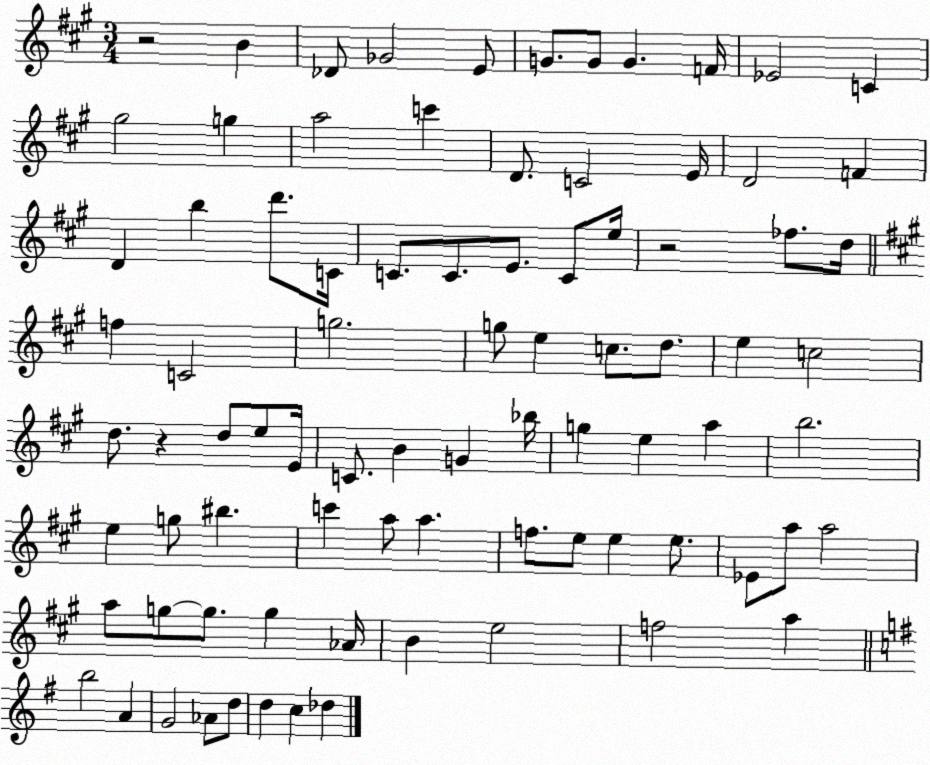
X:1
T:
M:3/4
L:1/8
K:A
z4 B2 | _D _G4 E | =G3/2 =G =G3 =F/2 | _E4 =C2 |
g4 =g2 | a4 =c'2 | D3/2 =C4 E/2 | D4 =F2 |
D2 b2 d'3/2 =C/2 | =C3/2 =C3/2 E3/2 =C e/2 | z4 _f3/2 d/2 ||
K:A
=f2 =C4 | =g6 | =g e2 =c3/2 d3/2 | e2 =c4 |
d3/2 z2 d e E/2 | =C3/2 B2 =G2 _b/2 | =g2 e2 a2 | b6 |
e2 =g ^b3 | =c'2 a a3 | =f3/2 e e2 e3/2 | _E a a4 |
a =g- =g3/2 =g2 _A/2 | B2 e4 | =f4 a2 ||
K:Em
b4 A2 | G4 _A d | d2 c2 _d2 |]